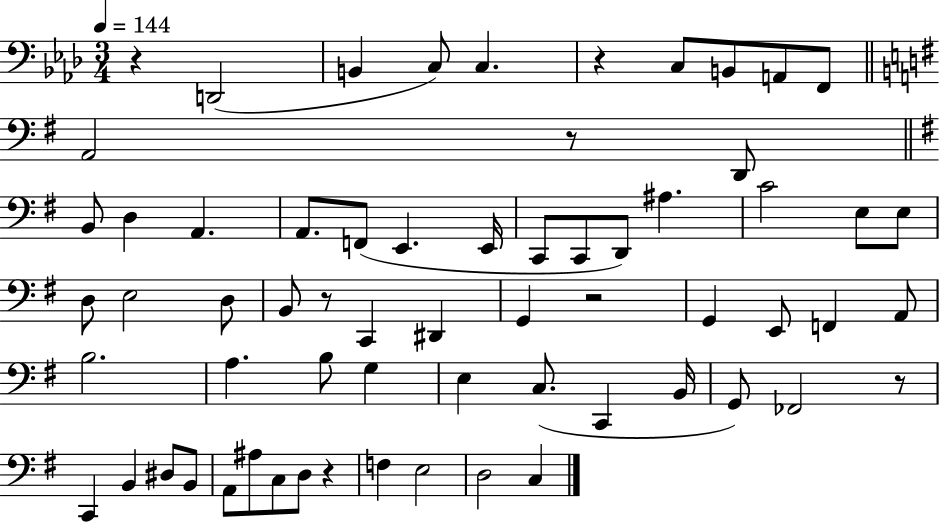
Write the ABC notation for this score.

X:1
T:
M:3/4
L:1/8
Q:1/4=144
K:Ab clef=bass
z2 (=D,,4 | =B,,2 C,) C,3 | z2 C, =B,, =A,, F,, ||
K:Em clef=bass
A,,4 z D,, ||
K:G clef=bass
B,, D,2 A,,3 | A,,3/2 (=F,, E,,3 E,,/2 | C,, C,, D,,) ^A,3 | C4 E, E, |
D, E,4 D, | B,, z C,,2 ^D,,2 | G,,2 z4 | G,,2 E,, =F,,2 A,, |
B,6 | A,3 B, G,2 | E,2 (C,3/2 C,,2 B,,/2 | G,,) _F,,4 z |
C,,2 B,,2 ^D, B,, | A,, ^A, C, D, z2 | =F,2 E,4 | D,4 C,2 |]